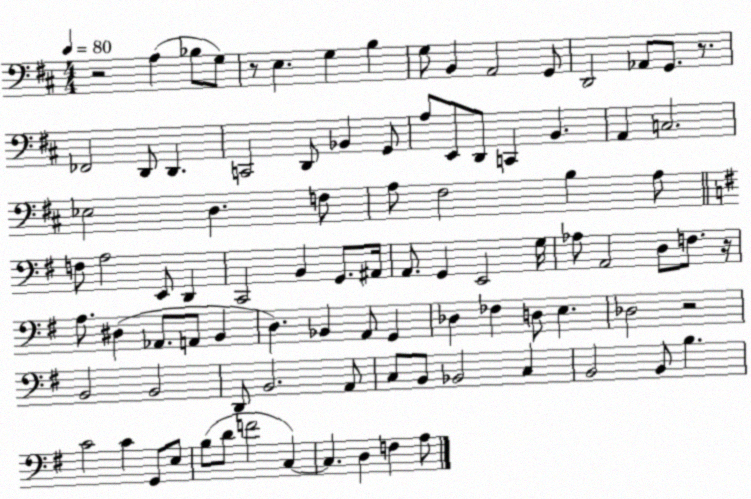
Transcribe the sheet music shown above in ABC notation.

X:1
T:
M:4/4
L:1/8
Q:1/4=80
K:D clef=bass
z4 (A,2 _B, G,) | z E,3 G,2 B,2 | G, B,,2 A,,4 G,, | D,,4 _A,, G,,3/2 z3/2 |
_F,,4 D,, D,,3 | =C,,4 D,, _B,,2 G,, | A, E,, D,, =C,,2 B,,3 | A,,2 =C,6 |
_E,4 D,3 =F, | A, F,4 B,2 A, ||
K:G clef=bass
=F, A,4 E,, D,,2 | C,,4 B,,2 G,,3/2 ^A,,/2 | A,,3/2 G,,2 E,,4 G,/2 | _A, =A,,4 D, =F,3/2 z/2 |
A,3/2 (^D,2 _A,,3/2 =A,, B,,2 | D,3) _B,,2 A,, G,,2 | _D,2 _F,2 =D, E,3 | _D,4 z4 |
B,,4 B,,4 | D,, B,,6 A,, | C, B,, _B,,4 C,2 | B,,4 B,, B,3 |
C4 C2 G,, E, | (B, D =F4 C,2-) | C,3 D,2 =F,2 A, |]